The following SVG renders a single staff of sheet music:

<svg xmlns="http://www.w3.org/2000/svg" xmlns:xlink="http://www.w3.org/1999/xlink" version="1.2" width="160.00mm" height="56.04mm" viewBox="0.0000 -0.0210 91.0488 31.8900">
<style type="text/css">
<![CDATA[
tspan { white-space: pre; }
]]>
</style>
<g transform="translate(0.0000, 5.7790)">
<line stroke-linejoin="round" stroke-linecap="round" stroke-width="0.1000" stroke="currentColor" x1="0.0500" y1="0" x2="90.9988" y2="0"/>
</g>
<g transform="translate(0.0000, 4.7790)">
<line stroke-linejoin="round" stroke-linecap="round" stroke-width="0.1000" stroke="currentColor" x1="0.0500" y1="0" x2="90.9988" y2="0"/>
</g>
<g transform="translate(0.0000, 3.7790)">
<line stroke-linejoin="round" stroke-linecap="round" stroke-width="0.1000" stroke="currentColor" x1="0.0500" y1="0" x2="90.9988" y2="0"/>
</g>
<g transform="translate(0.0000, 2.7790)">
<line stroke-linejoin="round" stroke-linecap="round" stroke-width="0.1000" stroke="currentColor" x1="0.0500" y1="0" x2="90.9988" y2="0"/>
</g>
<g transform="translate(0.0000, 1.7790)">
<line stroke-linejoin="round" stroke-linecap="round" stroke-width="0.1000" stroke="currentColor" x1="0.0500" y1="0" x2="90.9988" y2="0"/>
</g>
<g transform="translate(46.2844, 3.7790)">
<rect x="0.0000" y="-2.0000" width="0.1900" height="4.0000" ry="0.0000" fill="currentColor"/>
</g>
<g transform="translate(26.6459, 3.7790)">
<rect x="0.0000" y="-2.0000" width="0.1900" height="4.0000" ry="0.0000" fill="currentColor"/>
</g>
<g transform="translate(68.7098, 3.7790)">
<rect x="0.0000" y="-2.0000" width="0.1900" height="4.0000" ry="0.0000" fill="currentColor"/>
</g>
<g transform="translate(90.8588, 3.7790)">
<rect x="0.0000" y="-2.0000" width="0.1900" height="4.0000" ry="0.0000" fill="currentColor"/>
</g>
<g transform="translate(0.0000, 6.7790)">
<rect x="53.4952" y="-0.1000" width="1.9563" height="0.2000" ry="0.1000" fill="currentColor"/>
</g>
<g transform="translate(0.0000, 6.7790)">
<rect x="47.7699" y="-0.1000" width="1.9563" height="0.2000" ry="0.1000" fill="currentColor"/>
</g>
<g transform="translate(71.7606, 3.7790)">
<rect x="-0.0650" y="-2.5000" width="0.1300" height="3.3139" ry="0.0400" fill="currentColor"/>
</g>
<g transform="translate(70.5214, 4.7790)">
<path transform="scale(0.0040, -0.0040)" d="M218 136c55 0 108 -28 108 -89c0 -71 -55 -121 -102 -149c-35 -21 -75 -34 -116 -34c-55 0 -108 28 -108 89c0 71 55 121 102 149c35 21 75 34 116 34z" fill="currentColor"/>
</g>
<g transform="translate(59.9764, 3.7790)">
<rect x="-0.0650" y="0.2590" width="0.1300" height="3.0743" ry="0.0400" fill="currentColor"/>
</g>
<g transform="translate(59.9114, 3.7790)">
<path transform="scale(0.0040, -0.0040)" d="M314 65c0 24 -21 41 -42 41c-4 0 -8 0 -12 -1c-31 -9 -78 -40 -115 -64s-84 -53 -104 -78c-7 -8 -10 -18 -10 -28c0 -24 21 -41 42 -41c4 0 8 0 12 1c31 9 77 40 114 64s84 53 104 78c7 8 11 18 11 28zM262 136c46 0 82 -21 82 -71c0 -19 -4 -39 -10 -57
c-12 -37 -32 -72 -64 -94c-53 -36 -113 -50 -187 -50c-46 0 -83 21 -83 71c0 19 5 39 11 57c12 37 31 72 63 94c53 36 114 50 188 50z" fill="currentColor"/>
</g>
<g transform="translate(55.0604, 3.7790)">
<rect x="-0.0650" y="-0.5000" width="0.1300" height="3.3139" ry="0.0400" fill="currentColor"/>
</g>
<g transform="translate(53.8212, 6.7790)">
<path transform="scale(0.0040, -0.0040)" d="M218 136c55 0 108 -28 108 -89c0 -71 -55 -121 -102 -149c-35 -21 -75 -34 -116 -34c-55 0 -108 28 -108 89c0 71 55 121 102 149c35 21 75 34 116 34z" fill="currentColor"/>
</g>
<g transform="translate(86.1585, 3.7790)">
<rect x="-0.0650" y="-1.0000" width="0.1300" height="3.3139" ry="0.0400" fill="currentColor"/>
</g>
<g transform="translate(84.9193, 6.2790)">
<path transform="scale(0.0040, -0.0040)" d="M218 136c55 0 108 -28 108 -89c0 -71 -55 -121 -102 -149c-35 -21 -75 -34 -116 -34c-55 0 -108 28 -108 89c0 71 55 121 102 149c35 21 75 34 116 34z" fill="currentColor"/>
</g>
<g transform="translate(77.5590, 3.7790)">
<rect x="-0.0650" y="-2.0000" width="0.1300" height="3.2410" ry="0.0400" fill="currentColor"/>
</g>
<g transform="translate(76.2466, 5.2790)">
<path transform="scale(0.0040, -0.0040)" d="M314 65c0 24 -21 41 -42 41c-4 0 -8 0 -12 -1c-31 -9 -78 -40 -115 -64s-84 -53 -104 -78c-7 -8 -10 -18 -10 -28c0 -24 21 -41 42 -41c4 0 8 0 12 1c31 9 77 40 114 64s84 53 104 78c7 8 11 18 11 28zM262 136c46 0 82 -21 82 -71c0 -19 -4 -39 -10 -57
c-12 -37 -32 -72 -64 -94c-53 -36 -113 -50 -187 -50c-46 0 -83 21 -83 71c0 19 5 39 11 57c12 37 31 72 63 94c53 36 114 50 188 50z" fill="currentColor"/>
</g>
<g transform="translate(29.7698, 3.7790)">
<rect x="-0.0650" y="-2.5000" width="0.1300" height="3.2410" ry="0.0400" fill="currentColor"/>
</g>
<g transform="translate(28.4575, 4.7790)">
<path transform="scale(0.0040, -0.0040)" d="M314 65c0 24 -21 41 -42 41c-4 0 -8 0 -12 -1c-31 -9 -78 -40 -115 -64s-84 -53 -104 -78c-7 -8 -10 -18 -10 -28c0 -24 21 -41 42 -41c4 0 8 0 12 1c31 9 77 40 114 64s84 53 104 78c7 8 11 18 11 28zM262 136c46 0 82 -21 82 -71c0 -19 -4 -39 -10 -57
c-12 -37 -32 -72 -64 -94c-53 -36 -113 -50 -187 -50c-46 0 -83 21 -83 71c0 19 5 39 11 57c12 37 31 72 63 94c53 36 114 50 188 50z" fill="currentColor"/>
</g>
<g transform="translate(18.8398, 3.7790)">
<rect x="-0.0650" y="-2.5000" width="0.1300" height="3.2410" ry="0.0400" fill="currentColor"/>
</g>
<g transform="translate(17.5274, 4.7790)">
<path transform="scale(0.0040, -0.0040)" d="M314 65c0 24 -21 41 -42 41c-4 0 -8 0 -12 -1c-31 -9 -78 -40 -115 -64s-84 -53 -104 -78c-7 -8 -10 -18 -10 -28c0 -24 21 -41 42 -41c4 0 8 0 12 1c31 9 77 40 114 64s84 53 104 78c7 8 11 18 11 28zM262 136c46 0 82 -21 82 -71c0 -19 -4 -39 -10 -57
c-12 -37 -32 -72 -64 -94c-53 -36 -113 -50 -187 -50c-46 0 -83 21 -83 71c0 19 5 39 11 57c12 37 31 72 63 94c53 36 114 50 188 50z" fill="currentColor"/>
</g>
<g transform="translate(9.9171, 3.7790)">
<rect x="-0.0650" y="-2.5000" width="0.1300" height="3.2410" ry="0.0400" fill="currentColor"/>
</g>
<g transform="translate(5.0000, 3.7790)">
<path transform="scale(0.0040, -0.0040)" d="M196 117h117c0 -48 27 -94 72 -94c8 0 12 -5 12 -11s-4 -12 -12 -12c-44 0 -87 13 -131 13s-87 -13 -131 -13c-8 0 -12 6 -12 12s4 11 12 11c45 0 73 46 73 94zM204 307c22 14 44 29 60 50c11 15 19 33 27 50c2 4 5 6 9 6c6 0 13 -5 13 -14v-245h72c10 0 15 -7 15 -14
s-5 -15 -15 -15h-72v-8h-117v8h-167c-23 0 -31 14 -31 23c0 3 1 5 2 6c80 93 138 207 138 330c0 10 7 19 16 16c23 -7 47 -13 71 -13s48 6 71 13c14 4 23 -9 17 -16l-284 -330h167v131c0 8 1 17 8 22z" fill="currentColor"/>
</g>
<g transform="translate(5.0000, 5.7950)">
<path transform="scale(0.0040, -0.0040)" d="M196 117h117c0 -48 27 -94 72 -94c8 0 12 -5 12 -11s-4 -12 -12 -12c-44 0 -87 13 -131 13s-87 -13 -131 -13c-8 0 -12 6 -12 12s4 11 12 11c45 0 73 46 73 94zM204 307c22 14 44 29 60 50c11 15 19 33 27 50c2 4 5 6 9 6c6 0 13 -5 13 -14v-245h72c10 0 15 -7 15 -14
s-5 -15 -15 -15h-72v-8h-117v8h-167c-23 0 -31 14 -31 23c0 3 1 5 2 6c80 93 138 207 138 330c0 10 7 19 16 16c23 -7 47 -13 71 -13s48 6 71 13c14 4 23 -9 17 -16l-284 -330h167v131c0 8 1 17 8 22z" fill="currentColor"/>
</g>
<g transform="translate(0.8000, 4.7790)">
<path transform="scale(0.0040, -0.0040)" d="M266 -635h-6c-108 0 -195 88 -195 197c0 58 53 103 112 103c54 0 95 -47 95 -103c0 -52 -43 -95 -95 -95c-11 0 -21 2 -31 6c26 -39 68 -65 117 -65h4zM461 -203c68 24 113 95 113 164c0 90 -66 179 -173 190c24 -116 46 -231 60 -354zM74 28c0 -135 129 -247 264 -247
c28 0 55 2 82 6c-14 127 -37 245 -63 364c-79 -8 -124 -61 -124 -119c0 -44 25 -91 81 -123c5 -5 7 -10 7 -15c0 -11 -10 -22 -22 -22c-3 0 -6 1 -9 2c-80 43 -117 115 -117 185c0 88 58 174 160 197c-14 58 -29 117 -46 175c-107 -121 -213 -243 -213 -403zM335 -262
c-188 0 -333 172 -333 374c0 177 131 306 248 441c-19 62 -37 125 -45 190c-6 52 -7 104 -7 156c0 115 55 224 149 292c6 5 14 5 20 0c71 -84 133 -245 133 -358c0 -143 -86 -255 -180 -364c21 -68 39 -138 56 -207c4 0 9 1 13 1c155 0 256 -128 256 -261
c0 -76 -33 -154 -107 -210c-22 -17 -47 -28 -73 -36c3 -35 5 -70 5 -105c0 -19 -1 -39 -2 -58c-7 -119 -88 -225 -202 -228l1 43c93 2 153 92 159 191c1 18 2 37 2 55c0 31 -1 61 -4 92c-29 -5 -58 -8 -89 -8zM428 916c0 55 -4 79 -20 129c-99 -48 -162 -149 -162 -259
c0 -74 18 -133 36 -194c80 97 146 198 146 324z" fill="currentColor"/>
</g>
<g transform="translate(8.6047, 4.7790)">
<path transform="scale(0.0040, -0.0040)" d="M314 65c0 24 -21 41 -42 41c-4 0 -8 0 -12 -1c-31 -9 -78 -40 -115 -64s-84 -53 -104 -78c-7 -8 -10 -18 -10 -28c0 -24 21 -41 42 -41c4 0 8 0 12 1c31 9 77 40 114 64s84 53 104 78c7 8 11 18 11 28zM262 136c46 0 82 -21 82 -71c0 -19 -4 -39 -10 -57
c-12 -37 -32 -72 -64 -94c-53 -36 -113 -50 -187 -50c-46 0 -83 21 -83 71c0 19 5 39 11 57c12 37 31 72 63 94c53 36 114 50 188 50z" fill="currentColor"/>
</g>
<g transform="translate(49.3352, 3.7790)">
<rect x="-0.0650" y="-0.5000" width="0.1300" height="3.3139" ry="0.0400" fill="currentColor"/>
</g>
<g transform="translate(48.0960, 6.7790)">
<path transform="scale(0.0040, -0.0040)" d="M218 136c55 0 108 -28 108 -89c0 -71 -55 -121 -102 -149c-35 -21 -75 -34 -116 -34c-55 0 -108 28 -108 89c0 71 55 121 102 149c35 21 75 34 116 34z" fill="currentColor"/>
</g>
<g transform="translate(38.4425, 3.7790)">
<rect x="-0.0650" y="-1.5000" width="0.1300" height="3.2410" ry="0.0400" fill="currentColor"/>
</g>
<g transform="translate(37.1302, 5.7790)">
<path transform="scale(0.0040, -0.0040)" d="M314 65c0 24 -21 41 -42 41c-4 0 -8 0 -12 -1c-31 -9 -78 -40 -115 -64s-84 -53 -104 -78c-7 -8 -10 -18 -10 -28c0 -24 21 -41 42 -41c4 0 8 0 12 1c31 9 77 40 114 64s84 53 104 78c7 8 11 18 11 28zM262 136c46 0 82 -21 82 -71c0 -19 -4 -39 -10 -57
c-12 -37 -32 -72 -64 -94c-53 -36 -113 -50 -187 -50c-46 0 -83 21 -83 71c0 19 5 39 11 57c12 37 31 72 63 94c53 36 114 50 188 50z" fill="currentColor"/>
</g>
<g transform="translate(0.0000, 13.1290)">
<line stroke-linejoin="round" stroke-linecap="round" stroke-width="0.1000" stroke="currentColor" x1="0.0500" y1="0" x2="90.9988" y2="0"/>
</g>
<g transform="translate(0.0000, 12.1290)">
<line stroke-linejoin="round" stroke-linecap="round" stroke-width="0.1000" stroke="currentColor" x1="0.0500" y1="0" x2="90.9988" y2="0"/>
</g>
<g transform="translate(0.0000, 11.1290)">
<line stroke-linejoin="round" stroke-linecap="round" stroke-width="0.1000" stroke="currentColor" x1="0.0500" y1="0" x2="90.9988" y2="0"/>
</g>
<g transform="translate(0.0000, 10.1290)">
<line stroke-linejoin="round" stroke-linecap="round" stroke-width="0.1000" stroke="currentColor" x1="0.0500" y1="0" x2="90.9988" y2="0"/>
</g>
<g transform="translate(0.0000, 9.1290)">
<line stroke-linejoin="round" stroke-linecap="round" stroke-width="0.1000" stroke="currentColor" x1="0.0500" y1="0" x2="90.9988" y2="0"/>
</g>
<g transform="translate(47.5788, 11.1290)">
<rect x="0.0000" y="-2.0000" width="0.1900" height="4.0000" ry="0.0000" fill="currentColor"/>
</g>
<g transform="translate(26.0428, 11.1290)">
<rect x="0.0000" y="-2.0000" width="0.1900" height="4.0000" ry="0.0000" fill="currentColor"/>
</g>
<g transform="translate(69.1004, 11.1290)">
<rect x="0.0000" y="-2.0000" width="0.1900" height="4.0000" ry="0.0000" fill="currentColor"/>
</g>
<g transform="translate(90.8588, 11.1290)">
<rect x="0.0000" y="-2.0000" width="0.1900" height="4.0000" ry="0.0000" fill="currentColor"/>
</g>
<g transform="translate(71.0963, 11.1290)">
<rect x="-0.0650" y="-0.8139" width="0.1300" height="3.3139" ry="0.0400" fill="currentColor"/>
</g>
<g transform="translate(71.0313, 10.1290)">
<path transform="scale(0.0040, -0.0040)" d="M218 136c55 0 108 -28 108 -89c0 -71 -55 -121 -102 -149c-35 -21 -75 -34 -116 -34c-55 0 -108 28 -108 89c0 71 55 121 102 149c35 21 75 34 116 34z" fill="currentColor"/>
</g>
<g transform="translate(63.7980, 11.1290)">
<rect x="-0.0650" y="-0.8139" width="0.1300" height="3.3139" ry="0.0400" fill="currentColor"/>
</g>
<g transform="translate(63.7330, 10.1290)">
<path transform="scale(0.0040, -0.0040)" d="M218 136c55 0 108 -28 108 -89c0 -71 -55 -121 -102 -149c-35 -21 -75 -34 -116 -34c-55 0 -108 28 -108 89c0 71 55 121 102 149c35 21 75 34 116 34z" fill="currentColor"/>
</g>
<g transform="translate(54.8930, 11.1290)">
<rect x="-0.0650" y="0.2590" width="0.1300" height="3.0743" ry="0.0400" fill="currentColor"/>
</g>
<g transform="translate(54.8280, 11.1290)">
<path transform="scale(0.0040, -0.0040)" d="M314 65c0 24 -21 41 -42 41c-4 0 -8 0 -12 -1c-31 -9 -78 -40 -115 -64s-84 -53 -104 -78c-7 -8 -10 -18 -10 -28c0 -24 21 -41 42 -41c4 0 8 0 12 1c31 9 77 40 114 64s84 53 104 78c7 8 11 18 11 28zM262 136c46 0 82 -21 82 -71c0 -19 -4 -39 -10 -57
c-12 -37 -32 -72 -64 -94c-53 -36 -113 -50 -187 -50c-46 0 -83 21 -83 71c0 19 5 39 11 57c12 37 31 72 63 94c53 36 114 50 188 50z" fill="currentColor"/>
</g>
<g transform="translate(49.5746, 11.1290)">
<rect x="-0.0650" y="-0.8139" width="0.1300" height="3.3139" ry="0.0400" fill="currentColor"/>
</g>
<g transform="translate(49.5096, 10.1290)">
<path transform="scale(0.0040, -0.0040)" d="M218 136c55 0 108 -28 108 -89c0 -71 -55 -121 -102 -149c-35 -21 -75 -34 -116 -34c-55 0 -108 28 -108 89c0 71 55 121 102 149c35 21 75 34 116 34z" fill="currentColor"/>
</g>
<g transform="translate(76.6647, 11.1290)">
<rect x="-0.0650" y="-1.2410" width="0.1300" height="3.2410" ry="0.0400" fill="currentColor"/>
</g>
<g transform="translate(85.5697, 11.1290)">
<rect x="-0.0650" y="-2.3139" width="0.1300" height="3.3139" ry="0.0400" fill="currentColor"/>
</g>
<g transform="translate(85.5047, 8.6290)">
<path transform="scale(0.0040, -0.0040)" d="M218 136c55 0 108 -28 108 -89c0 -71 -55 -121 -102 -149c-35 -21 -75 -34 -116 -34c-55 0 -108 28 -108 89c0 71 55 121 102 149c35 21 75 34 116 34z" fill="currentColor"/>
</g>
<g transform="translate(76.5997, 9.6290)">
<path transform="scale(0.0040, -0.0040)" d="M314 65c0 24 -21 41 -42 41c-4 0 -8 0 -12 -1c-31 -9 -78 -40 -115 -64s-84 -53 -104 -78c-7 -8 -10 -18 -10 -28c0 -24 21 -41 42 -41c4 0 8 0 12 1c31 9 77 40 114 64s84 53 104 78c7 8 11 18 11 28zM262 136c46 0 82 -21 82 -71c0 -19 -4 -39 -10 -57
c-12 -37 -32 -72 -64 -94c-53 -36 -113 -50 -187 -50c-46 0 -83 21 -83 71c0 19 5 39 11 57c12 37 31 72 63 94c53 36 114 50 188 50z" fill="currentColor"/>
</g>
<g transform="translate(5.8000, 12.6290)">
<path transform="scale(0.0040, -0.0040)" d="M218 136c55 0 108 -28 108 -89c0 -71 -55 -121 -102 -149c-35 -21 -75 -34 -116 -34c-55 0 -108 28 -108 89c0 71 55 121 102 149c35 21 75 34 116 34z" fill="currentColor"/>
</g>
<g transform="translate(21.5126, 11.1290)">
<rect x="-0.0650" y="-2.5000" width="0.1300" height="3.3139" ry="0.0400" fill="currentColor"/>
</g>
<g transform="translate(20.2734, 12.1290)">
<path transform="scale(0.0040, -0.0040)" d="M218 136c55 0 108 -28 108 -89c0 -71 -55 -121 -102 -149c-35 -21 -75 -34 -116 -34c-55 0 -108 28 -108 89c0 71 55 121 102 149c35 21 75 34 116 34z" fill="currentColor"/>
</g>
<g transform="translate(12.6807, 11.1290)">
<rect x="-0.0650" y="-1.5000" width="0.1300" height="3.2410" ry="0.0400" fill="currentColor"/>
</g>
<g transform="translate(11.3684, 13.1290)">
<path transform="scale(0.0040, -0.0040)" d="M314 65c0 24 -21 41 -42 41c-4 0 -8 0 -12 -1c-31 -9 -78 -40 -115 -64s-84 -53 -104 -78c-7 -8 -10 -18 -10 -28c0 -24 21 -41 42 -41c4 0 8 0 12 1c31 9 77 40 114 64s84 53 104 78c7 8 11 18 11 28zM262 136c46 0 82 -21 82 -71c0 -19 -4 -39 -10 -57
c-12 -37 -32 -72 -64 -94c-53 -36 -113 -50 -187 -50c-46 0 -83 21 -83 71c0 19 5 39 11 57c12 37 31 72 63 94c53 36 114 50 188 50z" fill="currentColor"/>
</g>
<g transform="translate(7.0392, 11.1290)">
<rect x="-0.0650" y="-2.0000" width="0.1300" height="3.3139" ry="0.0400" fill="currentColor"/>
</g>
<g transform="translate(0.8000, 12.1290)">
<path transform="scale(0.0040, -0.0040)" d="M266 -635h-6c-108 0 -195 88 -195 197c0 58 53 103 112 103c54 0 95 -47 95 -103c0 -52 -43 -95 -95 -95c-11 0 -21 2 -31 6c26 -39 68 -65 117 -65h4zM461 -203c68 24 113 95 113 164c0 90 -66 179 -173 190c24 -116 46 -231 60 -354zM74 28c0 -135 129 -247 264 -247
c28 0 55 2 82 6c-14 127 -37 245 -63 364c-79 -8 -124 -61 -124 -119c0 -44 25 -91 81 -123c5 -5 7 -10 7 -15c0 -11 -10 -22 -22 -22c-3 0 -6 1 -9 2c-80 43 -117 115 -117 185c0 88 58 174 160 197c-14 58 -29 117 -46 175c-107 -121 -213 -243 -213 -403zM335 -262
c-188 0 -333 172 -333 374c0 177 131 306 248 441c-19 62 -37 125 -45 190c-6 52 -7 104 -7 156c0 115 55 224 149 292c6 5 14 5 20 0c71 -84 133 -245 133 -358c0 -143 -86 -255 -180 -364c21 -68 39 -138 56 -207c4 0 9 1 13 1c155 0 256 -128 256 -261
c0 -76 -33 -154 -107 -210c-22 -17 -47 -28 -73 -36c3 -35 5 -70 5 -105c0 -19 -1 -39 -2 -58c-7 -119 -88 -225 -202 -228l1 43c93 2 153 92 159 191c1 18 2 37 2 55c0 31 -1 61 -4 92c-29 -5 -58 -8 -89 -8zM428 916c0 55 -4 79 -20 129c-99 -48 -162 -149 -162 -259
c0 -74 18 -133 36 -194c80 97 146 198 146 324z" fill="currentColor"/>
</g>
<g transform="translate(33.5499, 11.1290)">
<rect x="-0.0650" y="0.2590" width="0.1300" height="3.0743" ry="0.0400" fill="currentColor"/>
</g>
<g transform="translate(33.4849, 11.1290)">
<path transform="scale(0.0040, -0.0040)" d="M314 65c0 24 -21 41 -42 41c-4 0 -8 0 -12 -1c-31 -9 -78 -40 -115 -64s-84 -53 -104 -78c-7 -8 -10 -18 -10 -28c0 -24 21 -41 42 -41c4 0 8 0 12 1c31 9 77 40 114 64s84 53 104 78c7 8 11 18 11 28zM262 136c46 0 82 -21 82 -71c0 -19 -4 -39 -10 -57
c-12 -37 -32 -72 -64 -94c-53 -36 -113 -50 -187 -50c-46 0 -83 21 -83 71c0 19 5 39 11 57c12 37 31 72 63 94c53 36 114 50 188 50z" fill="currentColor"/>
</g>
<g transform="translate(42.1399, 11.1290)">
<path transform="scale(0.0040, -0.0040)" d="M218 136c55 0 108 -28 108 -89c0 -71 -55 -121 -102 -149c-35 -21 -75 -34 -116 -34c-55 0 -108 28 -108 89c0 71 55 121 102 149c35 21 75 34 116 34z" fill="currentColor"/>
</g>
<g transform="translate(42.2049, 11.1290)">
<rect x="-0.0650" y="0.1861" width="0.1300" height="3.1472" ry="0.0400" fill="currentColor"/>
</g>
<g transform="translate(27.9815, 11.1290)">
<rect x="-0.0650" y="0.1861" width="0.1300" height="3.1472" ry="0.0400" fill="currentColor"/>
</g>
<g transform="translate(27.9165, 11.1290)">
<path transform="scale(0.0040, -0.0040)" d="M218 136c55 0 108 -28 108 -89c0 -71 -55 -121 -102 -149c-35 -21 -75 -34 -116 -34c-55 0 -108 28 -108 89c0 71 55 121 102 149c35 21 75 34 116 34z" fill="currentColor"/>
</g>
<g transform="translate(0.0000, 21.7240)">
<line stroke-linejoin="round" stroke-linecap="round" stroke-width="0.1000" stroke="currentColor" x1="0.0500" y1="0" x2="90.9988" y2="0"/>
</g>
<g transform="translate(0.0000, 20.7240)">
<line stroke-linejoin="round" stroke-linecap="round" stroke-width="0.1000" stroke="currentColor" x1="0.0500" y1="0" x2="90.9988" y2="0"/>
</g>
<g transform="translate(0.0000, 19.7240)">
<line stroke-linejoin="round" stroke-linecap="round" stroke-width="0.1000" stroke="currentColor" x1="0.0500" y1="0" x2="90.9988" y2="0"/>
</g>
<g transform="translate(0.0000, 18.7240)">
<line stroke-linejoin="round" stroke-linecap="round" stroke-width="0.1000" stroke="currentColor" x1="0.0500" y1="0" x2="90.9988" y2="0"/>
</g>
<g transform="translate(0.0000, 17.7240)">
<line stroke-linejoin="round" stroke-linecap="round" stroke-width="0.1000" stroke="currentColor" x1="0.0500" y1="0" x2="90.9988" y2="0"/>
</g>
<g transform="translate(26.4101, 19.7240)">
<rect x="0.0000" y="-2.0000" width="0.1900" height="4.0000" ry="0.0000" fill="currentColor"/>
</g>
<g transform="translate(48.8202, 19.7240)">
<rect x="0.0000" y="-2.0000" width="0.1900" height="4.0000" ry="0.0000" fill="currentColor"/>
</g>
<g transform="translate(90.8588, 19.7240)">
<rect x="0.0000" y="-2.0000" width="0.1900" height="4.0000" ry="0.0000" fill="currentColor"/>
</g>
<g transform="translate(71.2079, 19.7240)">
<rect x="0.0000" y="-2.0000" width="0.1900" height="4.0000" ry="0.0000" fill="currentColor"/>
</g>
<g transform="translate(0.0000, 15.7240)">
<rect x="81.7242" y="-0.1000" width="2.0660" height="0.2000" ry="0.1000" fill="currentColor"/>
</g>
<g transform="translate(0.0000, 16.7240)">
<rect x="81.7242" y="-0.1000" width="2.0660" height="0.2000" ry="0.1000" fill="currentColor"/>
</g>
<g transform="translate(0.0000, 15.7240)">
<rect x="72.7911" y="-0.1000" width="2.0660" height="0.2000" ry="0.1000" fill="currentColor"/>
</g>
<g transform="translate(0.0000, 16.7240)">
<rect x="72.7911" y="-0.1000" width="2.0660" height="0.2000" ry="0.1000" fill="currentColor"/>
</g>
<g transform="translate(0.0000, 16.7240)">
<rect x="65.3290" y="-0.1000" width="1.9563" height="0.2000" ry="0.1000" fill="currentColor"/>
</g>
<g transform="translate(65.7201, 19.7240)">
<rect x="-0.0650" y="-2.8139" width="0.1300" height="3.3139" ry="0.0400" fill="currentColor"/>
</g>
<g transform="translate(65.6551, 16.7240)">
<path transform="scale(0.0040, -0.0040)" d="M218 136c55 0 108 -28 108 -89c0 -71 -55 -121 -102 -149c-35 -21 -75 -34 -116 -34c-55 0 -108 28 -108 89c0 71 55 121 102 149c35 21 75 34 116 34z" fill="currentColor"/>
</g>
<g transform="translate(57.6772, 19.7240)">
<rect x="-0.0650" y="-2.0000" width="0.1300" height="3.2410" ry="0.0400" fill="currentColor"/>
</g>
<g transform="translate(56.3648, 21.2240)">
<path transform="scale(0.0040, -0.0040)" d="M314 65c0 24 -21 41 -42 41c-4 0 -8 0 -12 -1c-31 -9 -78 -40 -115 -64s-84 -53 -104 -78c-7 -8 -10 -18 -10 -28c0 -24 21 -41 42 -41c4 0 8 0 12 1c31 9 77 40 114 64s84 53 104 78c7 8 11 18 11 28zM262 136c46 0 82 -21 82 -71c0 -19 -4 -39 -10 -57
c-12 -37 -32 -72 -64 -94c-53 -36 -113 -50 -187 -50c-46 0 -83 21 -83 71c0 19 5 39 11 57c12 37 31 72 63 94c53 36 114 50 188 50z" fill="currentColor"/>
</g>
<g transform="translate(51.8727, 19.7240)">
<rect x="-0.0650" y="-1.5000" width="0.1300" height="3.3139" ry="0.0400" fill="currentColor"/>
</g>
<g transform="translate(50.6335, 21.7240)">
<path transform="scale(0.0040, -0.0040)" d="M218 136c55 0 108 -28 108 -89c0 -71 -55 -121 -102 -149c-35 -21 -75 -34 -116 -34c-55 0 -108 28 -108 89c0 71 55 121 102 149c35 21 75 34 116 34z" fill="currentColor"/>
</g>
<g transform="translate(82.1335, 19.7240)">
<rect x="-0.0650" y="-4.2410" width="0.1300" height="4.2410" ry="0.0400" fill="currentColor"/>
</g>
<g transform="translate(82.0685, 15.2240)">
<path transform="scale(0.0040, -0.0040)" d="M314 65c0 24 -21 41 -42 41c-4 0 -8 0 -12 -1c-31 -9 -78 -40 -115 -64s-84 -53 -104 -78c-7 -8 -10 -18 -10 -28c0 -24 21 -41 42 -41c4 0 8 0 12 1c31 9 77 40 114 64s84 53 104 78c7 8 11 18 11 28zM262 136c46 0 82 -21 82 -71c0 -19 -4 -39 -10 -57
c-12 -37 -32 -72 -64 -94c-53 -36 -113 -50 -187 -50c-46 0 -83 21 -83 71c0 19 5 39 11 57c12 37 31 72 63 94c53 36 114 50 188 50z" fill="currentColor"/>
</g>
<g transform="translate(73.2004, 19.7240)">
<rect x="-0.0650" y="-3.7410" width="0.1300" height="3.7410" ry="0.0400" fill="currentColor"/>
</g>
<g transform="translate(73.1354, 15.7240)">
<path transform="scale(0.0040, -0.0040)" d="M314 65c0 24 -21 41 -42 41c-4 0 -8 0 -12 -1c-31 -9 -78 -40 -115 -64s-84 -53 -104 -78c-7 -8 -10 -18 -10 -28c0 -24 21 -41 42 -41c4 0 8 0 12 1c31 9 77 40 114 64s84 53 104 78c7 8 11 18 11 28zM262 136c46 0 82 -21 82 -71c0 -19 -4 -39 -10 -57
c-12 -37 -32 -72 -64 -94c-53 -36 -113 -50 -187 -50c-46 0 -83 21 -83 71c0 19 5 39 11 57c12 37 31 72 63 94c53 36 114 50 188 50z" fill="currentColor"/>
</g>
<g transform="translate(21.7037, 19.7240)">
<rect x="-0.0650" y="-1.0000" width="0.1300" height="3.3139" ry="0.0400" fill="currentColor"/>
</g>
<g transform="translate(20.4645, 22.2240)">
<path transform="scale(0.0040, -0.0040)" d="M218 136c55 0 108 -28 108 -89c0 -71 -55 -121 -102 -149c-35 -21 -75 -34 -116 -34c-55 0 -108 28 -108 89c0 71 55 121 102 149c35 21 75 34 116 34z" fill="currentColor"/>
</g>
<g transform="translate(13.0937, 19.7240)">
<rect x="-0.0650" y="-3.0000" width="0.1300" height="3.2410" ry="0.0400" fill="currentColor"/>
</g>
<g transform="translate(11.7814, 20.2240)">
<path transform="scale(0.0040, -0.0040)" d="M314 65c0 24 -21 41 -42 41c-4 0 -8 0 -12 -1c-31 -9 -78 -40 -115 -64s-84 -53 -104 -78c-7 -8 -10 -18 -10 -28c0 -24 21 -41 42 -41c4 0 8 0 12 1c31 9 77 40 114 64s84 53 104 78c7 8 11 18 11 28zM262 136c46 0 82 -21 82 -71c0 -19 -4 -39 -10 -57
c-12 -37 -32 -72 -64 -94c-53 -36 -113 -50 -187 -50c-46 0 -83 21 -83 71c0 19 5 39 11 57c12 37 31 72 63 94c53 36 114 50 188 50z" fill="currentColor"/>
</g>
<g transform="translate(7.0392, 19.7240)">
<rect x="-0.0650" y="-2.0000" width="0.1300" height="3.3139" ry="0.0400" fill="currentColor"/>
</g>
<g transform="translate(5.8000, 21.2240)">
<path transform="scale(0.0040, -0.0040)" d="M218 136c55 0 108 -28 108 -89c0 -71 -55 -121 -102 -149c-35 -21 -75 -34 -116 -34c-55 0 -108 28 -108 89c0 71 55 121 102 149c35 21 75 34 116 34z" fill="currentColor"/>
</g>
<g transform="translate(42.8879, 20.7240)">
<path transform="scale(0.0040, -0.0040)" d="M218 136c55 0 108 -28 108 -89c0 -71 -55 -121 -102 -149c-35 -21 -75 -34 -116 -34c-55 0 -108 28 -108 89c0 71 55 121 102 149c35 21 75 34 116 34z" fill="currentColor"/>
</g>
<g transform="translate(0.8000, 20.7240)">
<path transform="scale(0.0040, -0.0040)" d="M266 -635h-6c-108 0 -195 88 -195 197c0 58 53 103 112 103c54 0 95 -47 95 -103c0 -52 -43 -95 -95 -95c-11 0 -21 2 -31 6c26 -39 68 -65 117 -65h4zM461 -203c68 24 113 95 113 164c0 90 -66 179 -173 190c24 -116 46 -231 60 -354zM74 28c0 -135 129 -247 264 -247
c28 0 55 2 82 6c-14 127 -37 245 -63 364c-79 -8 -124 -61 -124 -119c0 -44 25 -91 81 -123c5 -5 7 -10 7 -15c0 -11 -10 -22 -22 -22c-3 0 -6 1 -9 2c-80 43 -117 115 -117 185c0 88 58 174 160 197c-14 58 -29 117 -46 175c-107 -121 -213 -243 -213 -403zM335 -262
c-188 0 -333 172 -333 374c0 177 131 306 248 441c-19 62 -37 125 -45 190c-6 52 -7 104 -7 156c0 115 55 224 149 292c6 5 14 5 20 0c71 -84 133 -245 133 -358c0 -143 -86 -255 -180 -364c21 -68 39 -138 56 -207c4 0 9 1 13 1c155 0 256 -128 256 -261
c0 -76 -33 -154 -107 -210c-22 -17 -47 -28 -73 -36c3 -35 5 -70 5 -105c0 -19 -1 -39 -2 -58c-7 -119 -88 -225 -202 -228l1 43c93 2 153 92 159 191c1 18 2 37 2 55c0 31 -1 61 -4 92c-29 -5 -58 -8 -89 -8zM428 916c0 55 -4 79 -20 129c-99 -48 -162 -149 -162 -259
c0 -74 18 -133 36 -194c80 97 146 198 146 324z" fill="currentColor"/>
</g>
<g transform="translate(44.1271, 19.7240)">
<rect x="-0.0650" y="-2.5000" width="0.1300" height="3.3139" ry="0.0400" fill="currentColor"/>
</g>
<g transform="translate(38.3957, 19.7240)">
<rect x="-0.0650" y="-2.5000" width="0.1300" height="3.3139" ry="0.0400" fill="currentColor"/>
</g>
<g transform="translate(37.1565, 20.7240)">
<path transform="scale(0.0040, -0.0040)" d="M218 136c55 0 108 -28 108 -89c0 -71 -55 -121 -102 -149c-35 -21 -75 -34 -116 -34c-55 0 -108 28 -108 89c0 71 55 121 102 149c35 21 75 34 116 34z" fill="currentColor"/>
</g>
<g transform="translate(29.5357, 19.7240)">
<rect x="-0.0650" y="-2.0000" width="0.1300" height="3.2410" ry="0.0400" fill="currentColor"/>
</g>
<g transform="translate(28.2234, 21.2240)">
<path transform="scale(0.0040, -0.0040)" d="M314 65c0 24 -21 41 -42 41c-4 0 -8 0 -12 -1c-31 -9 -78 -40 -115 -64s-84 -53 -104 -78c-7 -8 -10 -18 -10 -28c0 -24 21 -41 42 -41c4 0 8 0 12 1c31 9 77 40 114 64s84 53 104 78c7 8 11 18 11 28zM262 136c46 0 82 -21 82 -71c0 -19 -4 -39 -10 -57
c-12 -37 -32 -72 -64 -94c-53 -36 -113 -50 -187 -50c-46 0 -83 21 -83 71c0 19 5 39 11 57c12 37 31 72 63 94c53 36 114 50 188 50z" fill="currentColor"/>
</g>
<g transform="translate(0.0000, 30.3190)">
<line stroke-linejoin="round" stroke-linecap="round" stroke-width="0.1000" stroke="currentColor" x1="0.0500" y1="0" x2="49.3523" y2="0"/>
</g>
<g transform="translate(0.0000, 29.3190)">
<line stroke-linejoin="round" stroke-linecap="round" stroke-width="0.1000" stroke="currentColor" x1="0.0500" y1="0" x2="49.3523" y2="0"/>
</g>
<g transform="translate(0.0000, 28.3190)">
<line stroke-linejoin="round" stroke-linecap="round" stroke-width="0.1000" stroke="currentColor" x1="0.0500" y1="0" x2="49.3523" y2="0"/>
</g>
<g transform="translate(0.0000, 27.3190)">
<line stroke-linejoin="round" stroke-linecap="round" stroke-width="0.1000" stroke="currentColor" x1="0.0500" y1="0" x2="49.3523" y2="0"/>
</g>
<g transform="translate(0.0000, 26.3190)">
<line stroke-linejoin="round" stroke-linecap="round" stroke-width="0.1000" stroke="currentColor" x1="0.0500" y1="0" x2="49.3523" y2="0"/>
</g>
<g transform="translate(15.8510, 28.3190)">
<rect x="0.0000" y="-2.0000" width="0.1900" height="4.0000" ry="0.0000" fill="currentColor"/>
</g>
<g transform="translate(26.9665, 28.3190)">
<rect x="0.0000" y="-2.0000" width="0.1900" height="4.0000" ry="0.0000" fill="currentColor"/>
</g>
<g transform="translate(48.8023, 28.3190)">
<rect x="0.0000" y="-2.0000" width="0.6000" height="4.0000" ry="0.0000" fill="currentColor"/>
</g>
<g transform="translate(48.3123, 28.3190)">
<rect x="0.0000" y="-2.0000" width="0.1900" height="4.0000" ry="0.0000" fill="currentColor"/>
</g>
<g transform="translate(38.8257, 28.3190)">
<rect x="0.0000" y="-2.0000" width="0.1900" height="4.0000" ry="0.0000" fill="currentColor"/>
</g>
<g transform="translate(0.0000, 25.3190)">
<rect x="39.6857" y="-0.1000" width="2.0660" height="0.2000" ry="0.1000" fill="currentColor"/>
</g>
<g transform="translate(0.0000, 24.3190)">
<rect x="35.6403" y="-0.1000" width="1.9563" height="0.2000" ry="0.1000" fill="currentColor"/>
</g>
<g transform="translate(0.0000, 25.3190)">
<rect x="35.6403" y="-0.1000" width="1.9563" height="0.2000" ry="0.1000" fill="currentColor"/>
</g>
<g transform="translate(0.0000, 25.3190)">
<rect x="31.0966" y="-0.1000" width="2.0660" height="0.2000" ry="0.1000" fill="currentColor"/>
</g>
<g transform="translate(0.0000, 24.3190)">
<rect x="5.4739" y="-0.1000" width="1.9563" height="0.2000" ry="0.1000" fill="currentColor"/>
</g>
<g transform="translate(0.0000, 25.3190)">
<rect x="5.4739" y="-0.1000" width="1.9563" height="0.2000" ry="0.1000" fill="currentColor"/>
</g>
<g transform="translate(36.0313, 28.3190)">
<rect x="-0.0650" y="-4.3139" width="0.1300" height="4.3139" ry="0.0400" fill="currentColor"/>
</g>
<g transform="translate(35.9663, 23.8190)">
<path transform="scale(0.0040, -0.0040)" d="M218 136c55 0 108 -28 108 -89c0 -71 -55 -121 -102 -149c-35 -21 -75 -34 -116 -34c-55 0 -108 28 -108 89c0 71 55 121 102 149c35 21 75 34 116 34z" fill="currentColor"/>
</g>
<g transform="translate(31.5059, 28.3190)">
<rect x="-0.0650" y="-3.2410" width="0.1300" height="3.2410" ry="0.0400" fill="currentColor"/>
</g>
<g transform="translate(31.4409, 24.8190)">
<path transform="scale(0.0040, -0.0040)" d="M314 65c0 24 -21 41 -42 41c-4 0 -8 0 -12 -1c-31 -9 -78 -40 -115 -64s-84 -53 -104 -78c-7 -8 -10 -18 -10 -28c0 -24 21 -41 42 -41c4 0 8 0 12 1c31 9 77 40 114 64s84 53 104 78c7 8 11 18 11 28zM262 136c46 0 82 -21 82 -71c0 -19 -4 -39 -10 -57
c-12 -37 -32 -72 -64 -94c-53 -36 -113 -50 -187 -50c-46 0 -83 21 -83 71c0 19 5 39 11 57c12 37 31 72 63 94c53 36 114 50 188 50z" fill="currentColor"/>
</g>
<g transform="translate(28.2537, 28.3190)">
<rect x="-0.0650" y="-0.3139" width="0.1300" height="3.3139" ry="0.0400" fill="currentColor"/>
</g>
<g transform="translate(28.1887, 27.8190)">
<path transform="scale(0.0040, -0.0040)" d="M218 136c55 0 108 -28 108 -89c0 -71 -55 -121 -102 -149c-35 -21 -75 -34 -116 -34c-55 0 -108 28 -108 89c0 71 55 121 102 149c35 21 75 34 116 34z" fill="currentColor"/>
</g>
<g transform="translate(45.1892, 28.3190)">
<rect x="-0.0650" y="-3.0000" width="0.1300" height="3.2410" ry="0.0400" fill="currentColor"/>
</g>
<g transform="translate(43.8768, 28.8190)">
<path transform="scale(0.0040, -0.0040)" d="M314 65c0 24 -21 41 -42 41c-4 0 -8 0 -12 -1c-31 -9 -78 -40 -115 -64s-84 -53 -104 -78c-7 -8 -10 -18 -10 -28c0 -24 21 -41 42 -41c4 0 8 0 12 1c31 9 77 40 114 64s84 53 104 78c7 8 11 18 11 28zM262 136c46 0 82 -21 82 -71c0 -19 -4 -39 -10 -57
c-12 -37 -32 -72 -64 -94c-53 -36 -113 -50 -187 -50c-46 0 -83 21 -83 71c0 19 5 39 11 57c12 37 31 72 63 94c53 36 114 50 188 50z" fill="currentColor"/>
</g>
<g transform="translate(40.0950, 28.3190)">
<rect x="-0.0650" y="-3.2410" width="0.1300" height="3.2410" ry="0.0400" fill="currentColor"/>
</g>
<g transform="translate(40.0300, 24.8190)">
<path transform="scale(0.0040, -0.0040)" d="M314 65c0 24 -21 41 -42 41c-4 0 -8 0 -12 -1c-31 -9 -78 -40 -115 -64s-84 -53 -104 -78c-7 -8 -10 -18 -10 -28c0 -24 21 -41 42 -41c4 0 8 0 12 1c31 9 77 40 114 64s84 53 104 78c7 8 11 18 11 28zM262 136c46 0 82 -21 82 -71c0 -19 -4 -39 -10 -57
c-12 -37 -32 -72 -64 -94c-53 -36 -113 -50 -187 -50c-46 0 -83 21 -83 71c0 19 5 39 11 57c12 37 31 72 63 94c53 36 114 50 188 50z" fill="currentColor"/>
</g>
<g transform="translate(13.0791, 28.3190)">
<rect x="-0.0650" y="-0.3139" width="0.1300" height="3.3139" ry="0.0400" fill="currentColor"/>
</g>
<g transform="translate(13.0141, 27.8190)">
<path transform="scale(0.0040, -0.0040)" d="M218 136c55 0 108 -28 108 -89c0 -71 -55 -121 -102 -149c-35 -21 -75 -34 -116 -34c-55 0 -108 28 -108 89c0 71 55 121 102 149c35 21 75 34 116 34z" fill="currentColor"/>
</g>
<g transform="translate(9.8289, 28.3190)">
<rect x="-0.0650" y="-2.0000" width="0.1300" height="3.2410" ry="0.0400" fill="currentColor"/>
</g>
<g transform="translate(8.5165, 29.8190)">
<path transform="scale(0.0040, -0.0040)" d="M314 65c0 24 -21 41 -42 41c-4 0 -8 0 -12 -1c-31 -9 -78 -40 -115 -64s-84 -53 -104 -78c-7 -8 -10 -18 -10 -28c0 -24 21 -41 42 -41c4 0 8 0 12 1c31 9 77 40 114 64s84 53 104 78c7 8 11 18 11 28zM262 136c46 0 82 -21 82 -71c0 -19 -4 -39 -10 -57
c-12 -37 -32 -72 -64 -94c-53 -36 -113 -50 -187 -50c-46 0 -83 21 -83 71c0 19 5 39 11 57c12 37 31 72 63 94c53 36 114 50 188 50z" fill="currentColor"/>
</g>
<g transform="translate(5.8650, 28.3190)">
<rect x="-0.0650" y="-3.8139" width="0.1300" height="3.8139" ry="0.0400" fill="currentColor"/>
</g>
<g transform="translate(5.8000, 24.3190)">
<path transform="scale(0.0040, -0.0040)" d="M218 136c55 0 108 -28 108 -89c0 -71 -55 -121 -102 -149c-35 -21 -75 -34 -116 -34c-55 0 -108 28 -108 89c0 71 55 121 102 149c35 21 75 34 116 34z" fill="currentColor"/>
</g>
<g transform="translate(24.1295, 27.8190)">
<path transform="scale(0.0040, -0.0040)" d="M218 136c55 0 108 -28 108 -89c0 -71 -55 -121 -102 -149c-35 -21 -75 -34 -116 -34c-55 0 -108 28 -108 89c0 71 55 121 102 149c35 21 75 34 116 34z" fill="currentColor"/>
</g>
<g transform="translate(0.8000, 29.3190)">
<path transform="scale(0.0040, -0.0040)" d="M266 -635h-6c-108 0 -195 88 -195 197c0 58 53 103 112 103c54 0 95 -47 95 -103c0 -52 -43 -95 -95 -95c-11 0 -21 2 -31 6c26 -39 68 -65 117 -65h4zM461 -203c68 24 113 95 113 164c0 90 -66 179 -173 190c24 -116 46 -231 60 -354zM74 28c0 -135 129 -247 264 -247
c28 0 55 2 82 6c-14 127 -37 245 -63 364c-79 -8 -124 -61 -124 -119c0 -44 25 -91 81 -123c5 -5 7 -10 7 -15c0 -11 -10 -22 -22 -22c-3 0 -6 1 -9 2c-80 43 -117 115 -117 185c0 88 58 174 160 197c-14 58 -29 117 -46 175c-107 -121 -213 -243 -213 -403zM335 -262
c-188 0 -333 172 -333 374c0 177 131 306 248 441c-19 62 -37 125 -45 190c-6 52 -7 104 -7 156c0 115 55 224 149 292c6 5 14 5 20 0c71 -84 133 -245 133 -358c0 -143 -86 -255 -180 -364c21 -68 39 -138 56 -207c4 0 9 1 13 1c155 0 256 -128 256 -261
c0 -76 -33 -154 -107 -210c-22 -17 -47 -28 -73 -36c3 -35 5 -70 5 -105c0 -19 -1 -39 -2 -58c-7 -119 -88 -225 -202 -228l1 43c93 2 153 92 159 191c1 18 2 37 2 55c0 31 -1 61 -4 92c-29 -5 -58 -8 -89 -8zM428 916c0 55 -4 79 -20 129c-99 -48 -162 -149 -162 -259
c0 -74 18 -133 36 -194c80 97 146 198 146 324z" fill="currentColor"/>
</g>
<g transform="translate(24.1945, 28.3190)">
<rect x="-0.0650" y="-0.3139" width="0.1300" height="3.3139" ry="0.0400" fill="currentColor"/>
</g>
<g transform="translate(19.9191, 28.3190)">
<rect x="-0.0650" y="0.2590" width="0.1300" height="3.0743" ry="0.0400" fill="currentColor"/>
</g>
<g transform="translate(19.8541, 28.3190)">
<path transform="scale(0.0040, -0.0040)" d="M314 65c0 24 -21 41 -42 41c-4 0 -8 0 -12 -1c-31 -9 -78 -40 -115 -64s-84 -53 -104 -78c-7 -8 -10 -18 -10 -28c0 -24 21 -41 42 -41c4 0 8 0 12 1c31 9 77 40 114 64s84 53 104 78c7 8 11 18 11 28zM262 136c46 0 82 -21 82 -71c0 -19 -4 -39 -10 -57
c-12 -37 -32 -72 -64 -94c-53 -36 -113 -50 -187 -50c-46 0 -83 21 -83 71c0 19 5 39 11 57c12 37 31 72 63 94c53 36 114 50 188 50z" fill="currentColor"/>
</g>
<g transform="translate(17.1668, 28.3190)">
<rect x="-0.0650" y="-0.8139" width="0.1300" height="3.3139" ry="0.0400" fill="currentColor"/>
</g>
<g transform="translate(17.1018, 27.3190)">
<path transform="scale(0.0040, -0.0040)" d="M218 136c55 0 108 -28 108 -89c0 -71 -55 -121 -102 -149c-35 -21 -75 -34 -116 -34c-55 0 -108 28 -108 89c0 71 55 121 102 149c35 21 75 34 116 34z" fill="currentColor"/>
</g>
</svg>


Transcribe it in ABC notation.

X:1
T:
M:4/4
L:1/8
K:C
G4 G4 | G4 E4 | C2 C2 B4 | G2 F4 D2 |
F2 E4 G2 | B2 B4 B2 | d2 B4 d2 | d2 e4 g2 |
F2 A4 D2 | F4 G2 G2 | E2 F4 a2 | c'4 d'4 |
c'2 F4 c2 | d2 B4 c2 | c2 b4 d'2 | b4 A4 |]